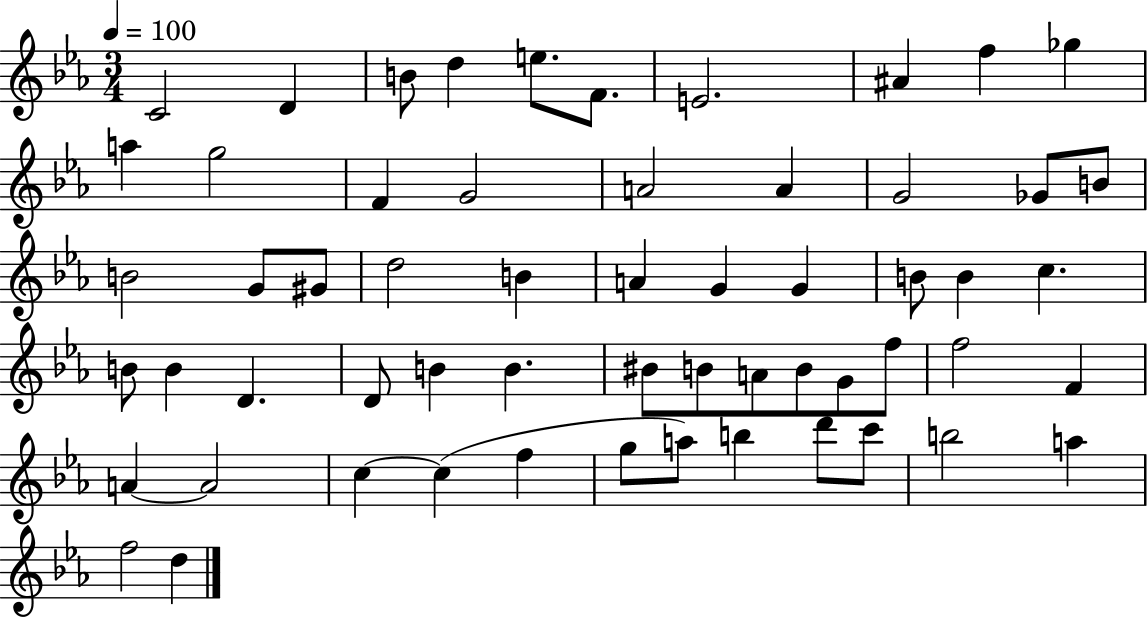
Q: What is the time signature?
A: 3/4